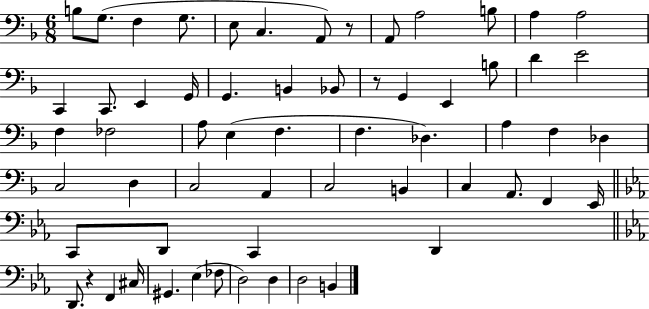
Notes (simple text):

B3/e G3/e. F3/q G3/e. E3/e C3/q. A2/e R/e A2/e A3/h B3/e A3/q A3/h C2/q C2/e. E2/q G2/s G2/q. B2/q Bb2/e R/e G2/q E2/q B3/e D4/q E4/h F3/q Fb3/h A3/e E3/q F3/q. F3/q. Db3/q. A3/q F3/q Db3/q C3/h D3/q C3/h A2/q C3/h B2/q C3/q A2/e. F2/q E2/s C2/e D2/e C2/q D2/q D2/e. R/q F2/q C#3/s G#2/q. Eb3/q Fb3/e D3/h D3/q D3/h B2/q